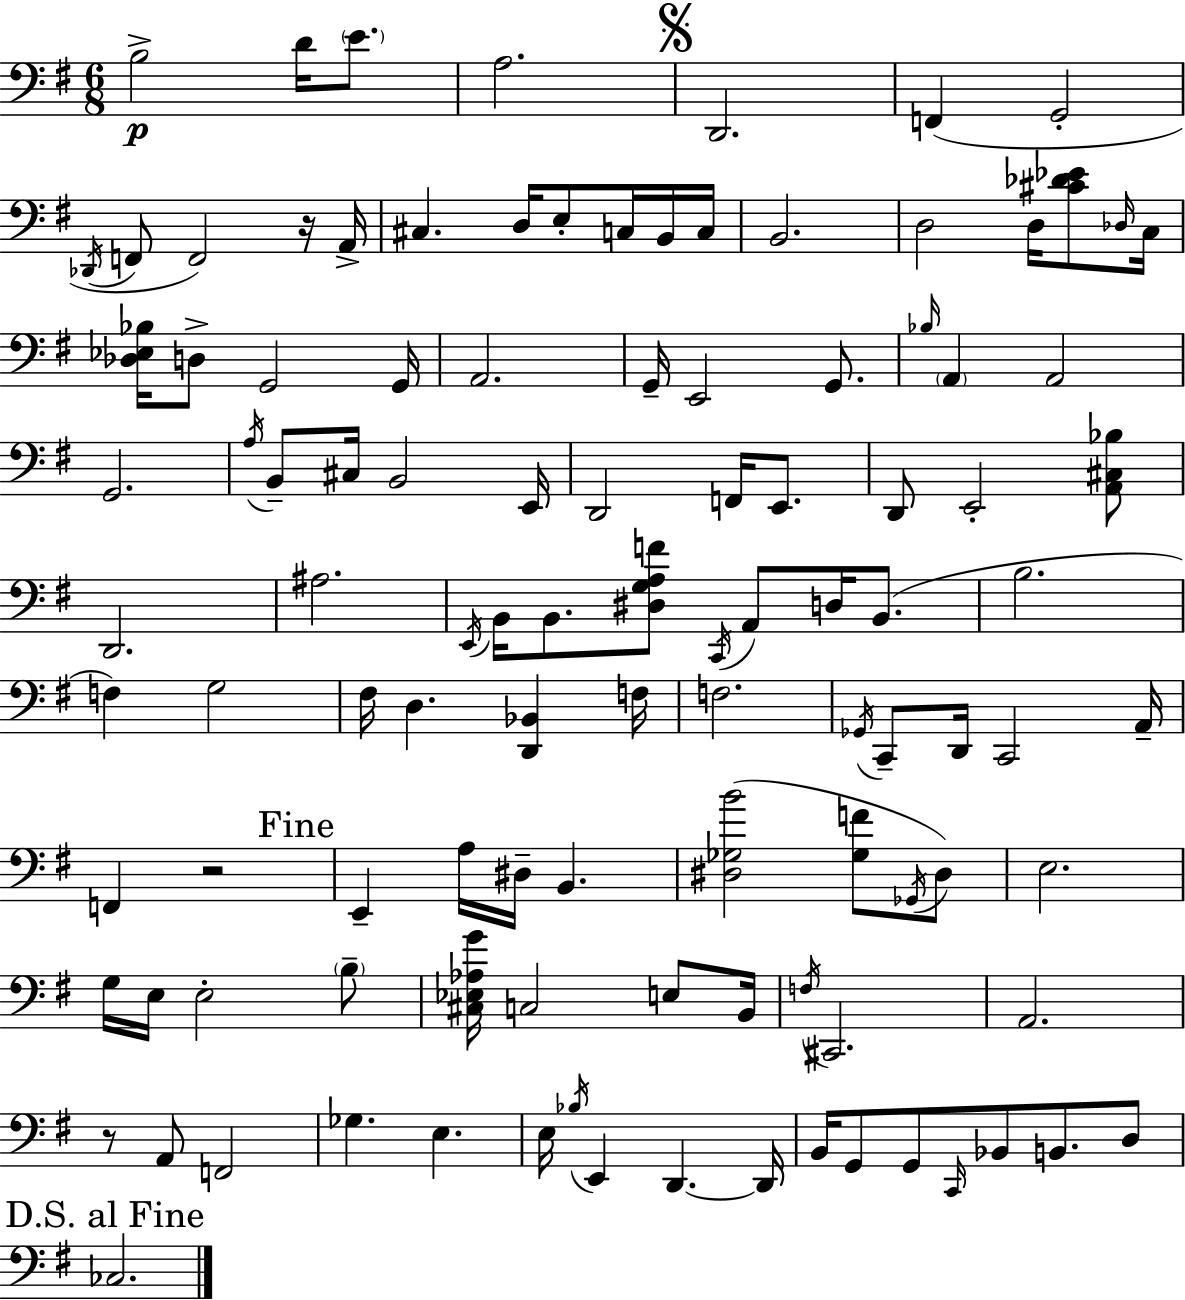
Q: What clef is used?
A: bass